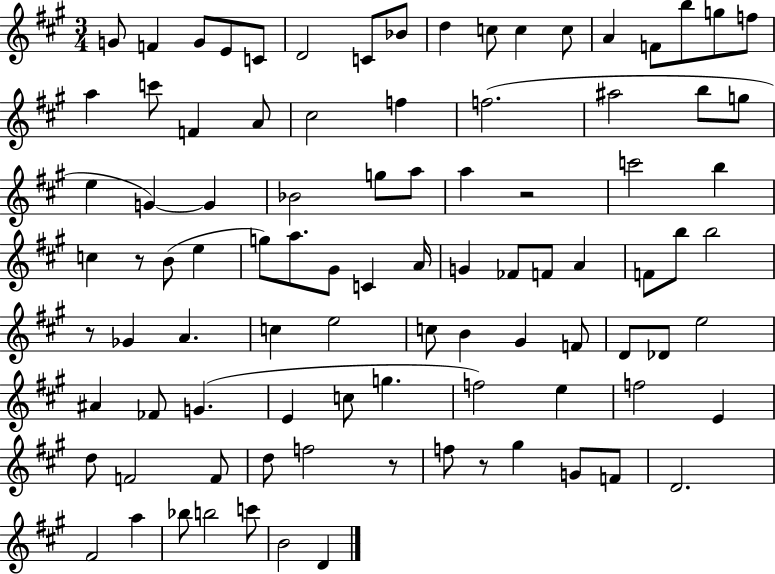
G4/e F4/q G4/e E4/e C4/e D4/h C4/e Bb4/e D5/q C5/e C5/q C5/e A4/q F4/e B5/e G5/e F5/e A5/q C6/e F4/q A4/e C#5/h F5/q F5/h. A#5/h B5/e G5/e E5/q G4/q G4/q Bb4/h G5/e A5/e A5/q R/h C6/h B5/q C5/q R/e B4/e E5/q G5/e A5/e. G#4/e C4/q A4/s G4/q Fb4/e F4/e A4/q F4/e B5/e B5/h R/e Gb4/q A4/q. C5/q E5/h C5/e B4/q G#4/q F4/e D4/e Db4/e E5/h A#4/q Fb4/e G4/q. E4/q C5/e G5/q. F5/h E5/q F5/h E4/q D5/e F4/h F4/e D5/e F5/h R/e F5/e R/e G#5/q G4/e F4/e D4/h. F#4/h A5/q Bb5/e B5/h C6/e B4/h D4/q